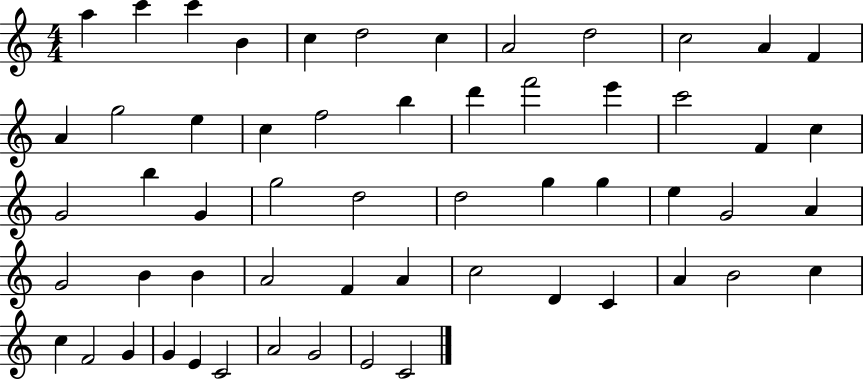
X:1
T:
M:4/4
L:1/8
K:C
a2 c'2 c'2 B2 | c2 d4 c2 | A4 d4 | c4 A2 F2 |
A2 g4 e2 | c2 f4 b2 | d'2 f'4 e'2 | c'4 F2 c2 |
G4 b2 G2 | g4 d4 | d4 g2 g2 | e2 G4 A2 |
G4 B2 B2 | A4 F2 A2 | c4 D2 C2 | A2 B4 c2 |
c2 F4 G2 | G2 E2 C4 | A4 G4 | E4 C4 |]